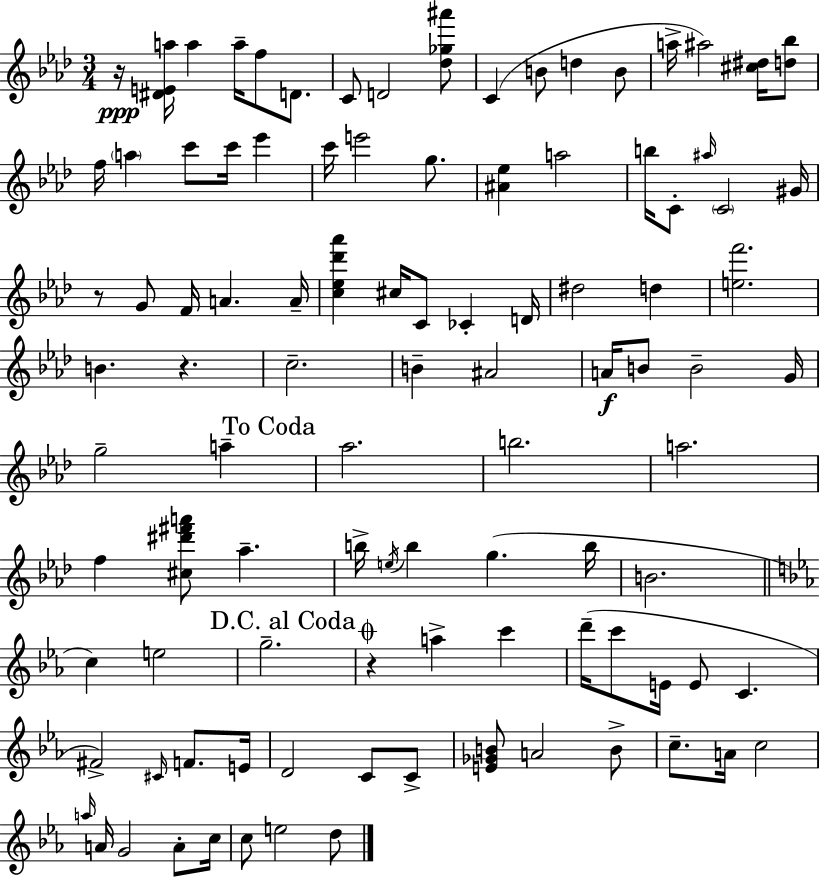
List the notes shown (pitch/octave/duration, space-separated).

R/s [D#4,E4,A5]/s A5/q A5/s F5/e D4/e. C4/e D4/h [Db5,Gb5,A#6]/e C4/q B4/e D5/q B4/e A5/s A#5/h [C#5,D#5]/s [D5,Bb5]/e F5/s A5/q C6/e C6/s Eb6/q C6/s E6/h G5/e. [A#4,Eb5]/q A5/h B5/s C4/e {A#5/s} C4/h G#4/s R/e G4/e F4/s A4/q. A4/s [C5,Eb5,Db6,Ab6]/q C#5/s C4/e Cb4/q D4/s D#5/h D5/q [E5,F6]/h. B4/q. R/q. C5/h. B4/q A#4/h A4/s B4/e B4/h G4/s G5/h A5/q Ab5/h. B5/h. A5/h. F5/q [C#5,D#6,F#6,A6]/e Ab5/q. B5/s {E5/s} B5/q G5/q. B5/s B4/h. C5/q E5/h G5/h. R/q A5/q C6/q D6/s C6/e E4/s E4/e C4/q. F#4/h {C#4/s} F4/e. E4/s D4/h C4/e C4/e [E4,Gb4,B4]/e A4/h B4/e C5/e. A4/s C5/h {A5/s} A4/s G4/h A4/e C5/s C5/e E5/h D5/e